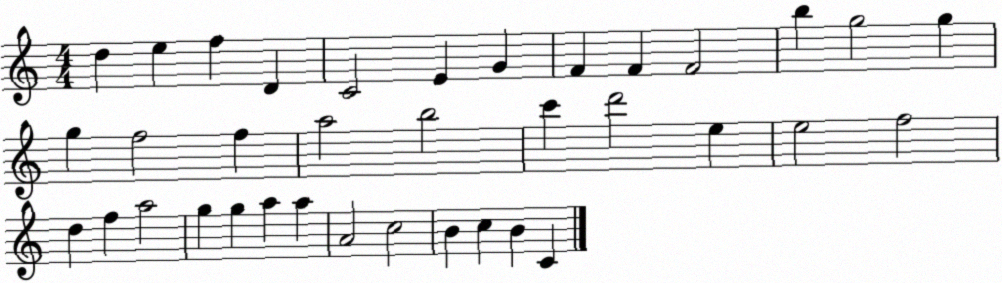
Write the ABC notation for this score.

X:1
T:
M:4/4
L:1/8
K:C
d2 e2 f2 D2 | C4 E2 G2 | F2 F2 F4 | b2 g4 g2 |
g2 f4 f2 | a4 b4 | c'2 d'4 e2 | e4 f4 |
d2 f2 a4 | g2 g2 a2 a2 | A4 c4 | B2 c2 B2 C2 |]